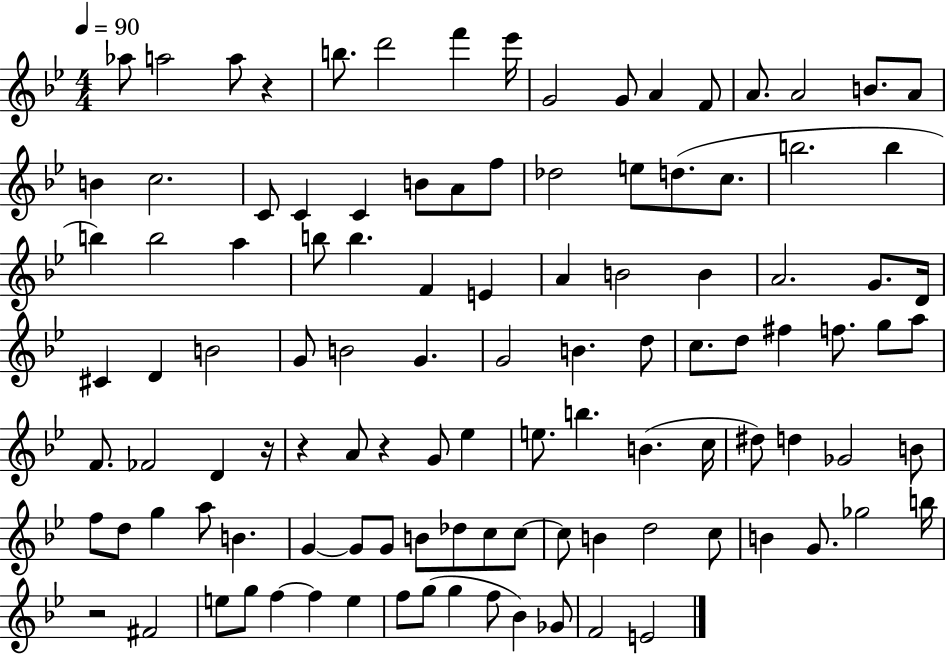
Ab5/e A5/h A5/e R/q B5/e. D6/h F6/q Eb6/s G4/h G4/e A4/q F4/e A4/e. A4/h B4/e. A4/e B4/q C5/h. C4/e C4/q C4/q B4/e A4/e F5/e Db5/h E5/e D5/e. C5/e. B5/h. B5/q B5/q B5/h A5/q B5/e B5/q. F4/q E4/q A4/q B4/h B4/q A4/h. G4/e. D4/s C#4/q D4/q B4/h G4/e B4/h G4/q. G4/h B4/q. D5/e C5/e. D5/e F#5/q F5/e. G5/e A5/e F4/e. Fb4/h D4/q R/s R/q A4/e R/q G4/e Eb5/q E5/e. B5/q. B4/q. C5/s D#5/e D5/q Gb4/h B4/e F5/e D5/e G5/q A5/e B4/q. G4/q G4/e G4/e B4/e Db5/e C5/e C5/e C5/e B4/q D5/h C5/e B4/q G4/e. Gb5/h B5/s R/h F#4/h E5/e G5/e F5/q F5/q E5/q F5/e G5/e G5/q F5/e Bb4/q Gb4/e F4/h E4/h